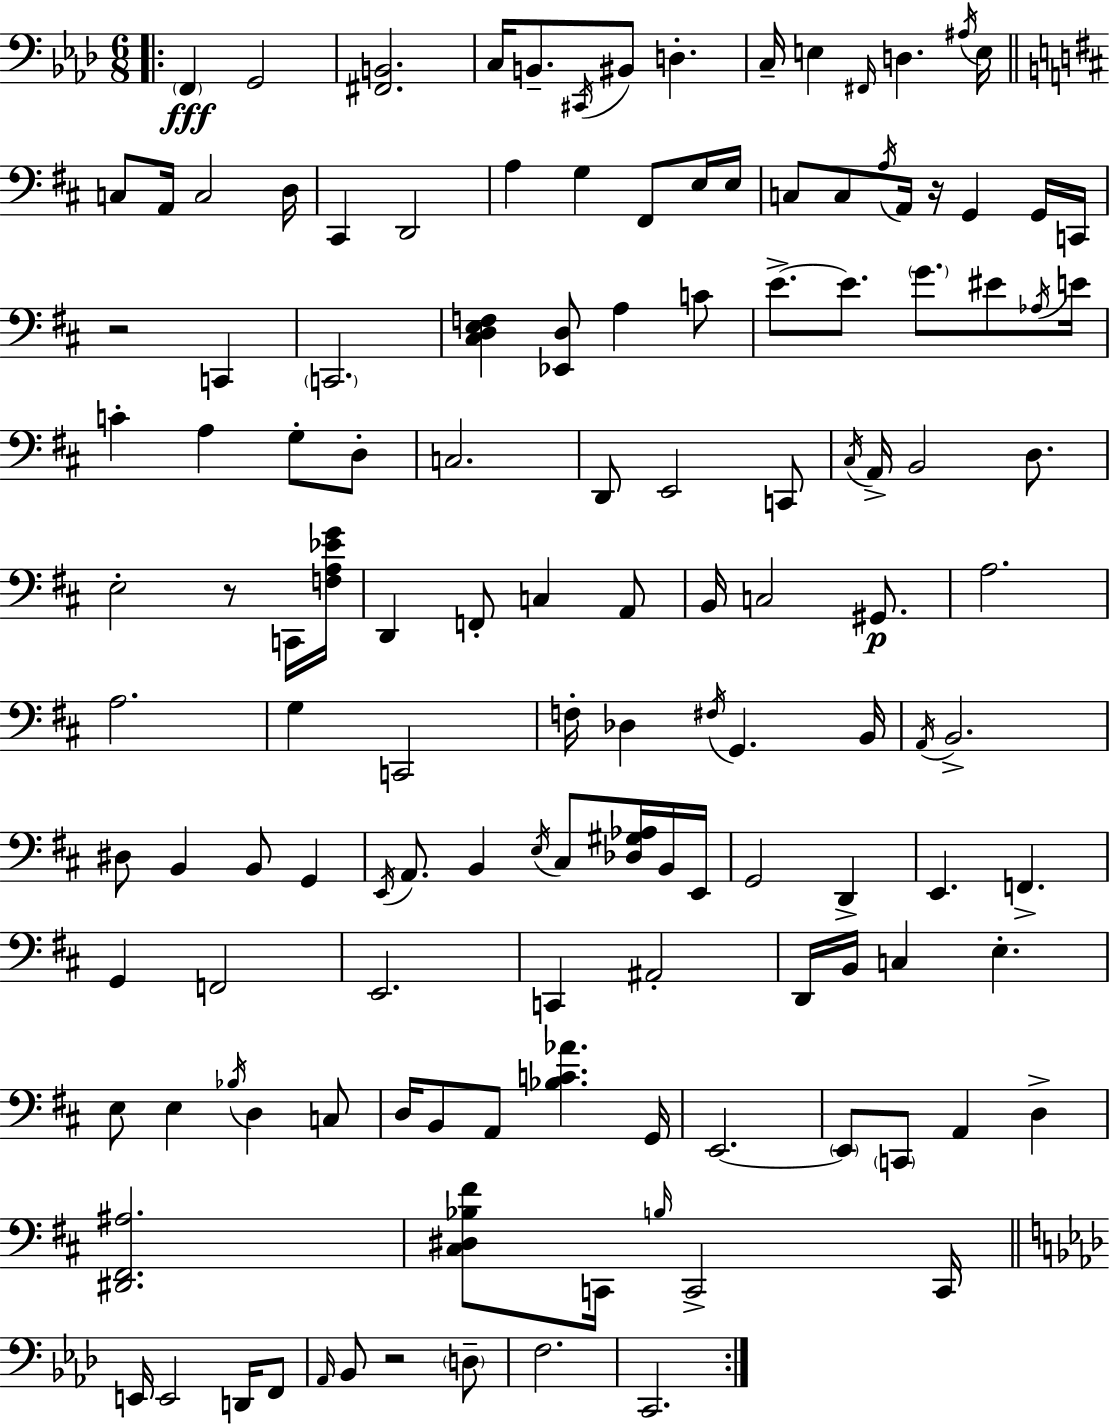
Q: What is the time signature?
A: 6/8